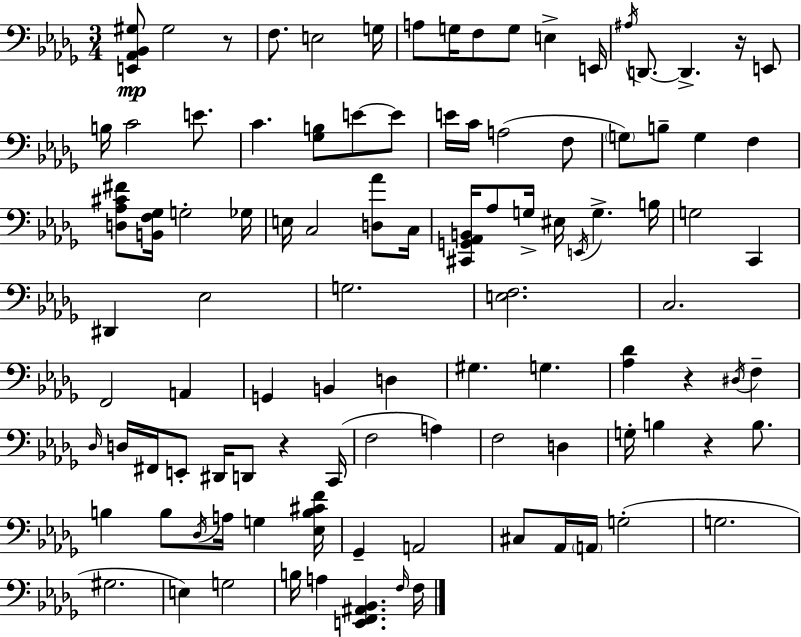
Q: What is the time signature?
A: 3/4